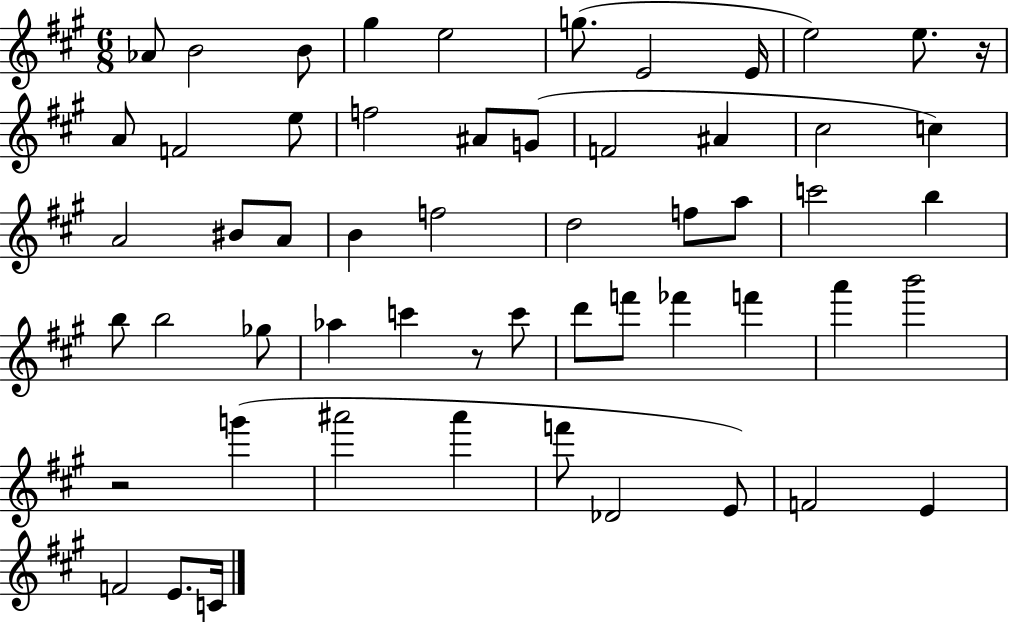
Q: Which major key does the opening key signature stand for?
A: A major